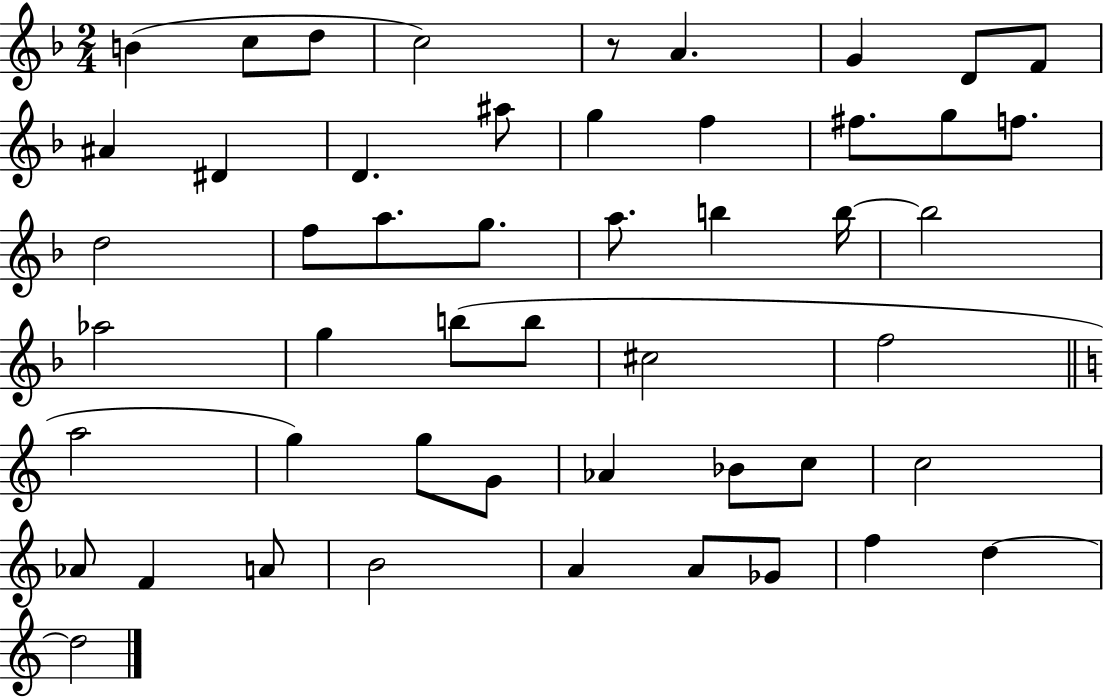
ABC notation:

X:1
T:
M:2/4
L:1/8
K:F
(=B2 c d | c4) | z A3 | G2 D F |
^A2 ^D2 | D3 ^a | g2 f2 | ^f3/2 g =f3/2 |
d4 | f a3/2 g3/2 | a3/2 =b2 =b/2- | =b4 |
_a4 | g2 (=b =b | ^c4 | f4 ||
K:Am
a4 | g2) g G | _A2 _B c | c4 |
_A F2 =A | B4 | A2 A _G | f2 d2- |
d4 |]